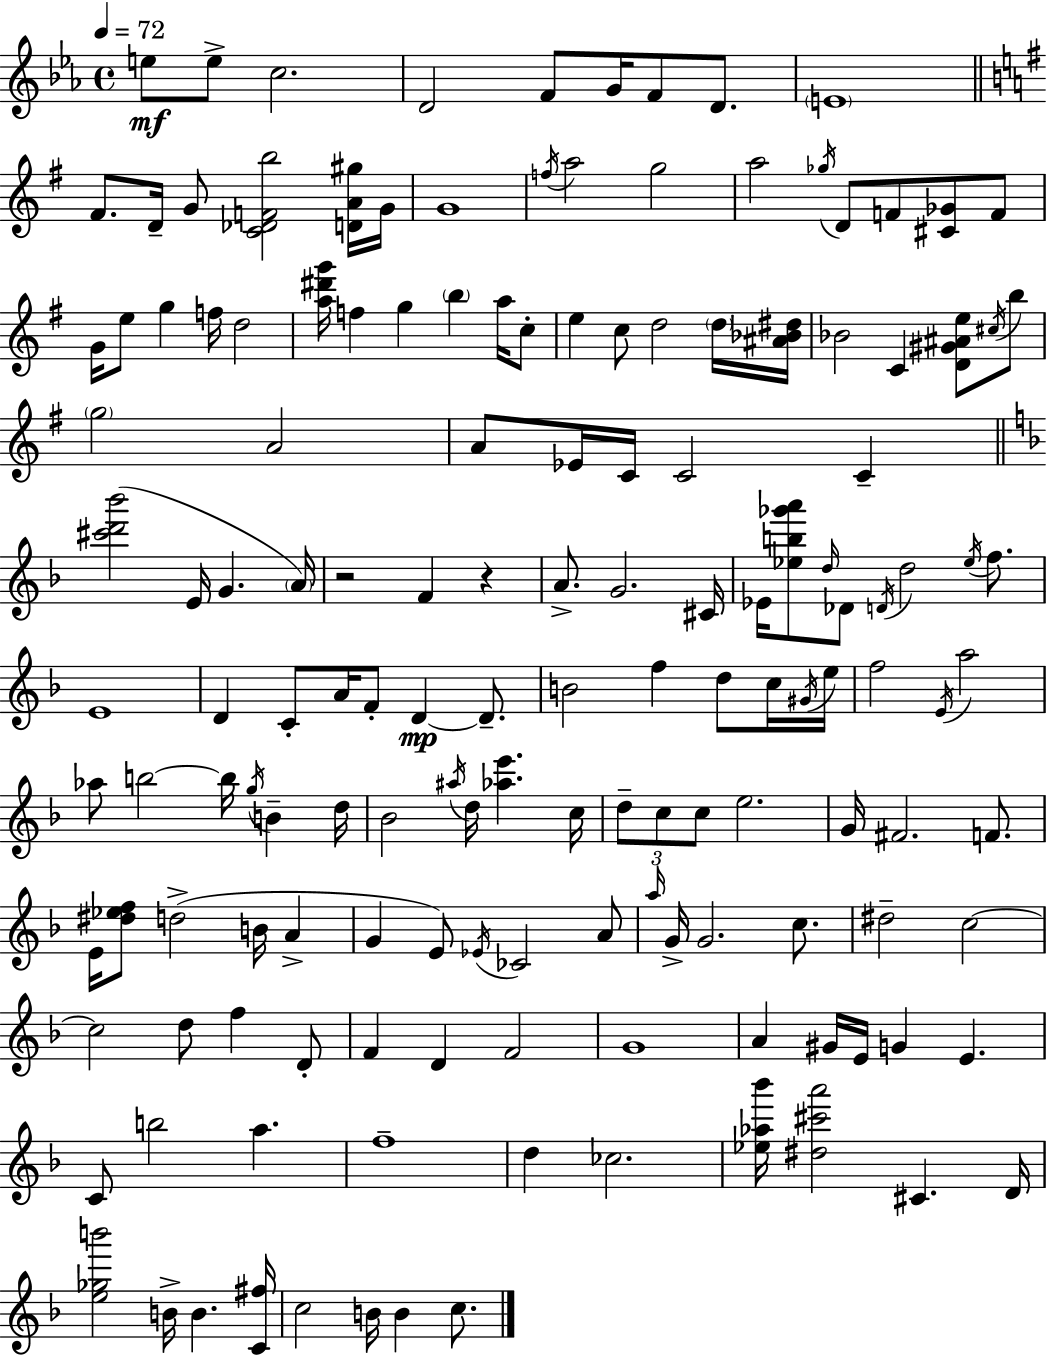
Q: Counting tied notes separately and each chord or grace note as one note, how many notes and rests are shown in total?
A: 152